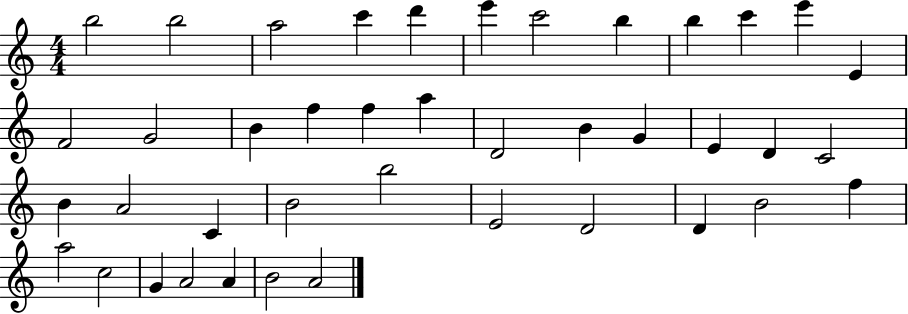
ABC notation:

X:1
T:
M:4/4
L:1/8
K:C
b4 b4 | a4 c'2 d'2 | e'2 c'4 b2 | b2 c'2 e'2 E2 |
F4 G4 | B2 f2 f2 a2 | D4 B2 G2 | E2 D2 C4 |
B2 A4 C2 | B4 b4 | E4 D4 | D2 B4 f2 |
a4 c4 | G2 A4 A2 | B4 A4 |]